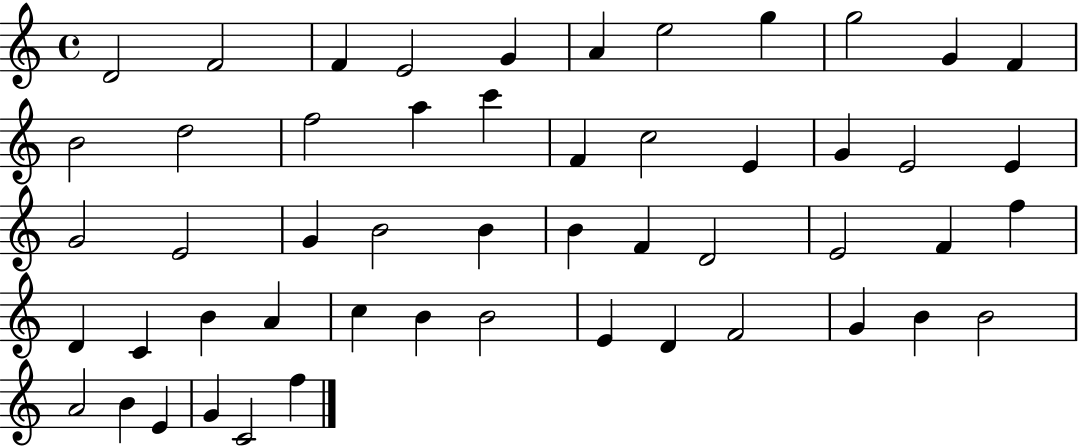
D4/h F4/h F4/q E4/h G4/q A4/q E5/h G5/q G5/h G4/q F4/q B4/h D5/h F5/h A5/q C6/q F4/q C5/h E4/q G4/q E4/h E4/q G4/h E4/h G4/q B4/h B4/q B4/q F4/q D4/h E4/h F4/q F5/q D4/q C4/q B4/q A4/q C5/q B4/q B4/h E4/q D4/q F4/h G4/q B4/q B4/h A4/h B4/q E4/q G4/q C4/h F5/q